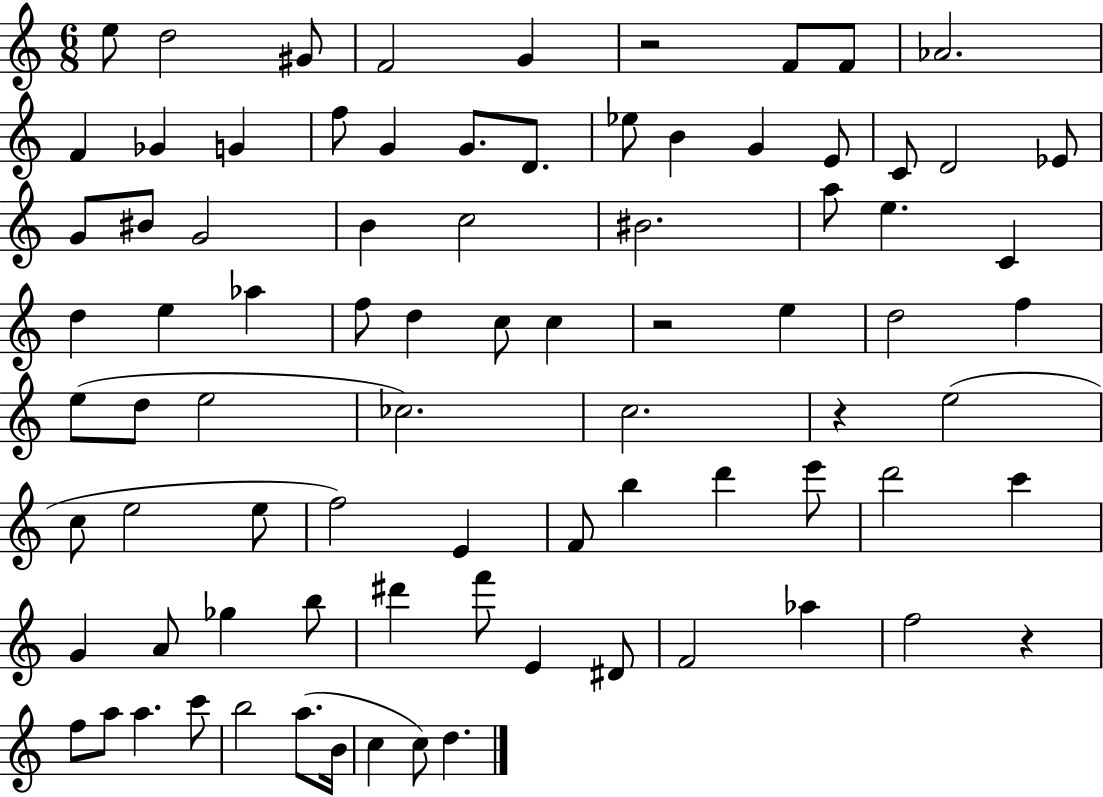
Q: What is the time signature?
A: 6/8